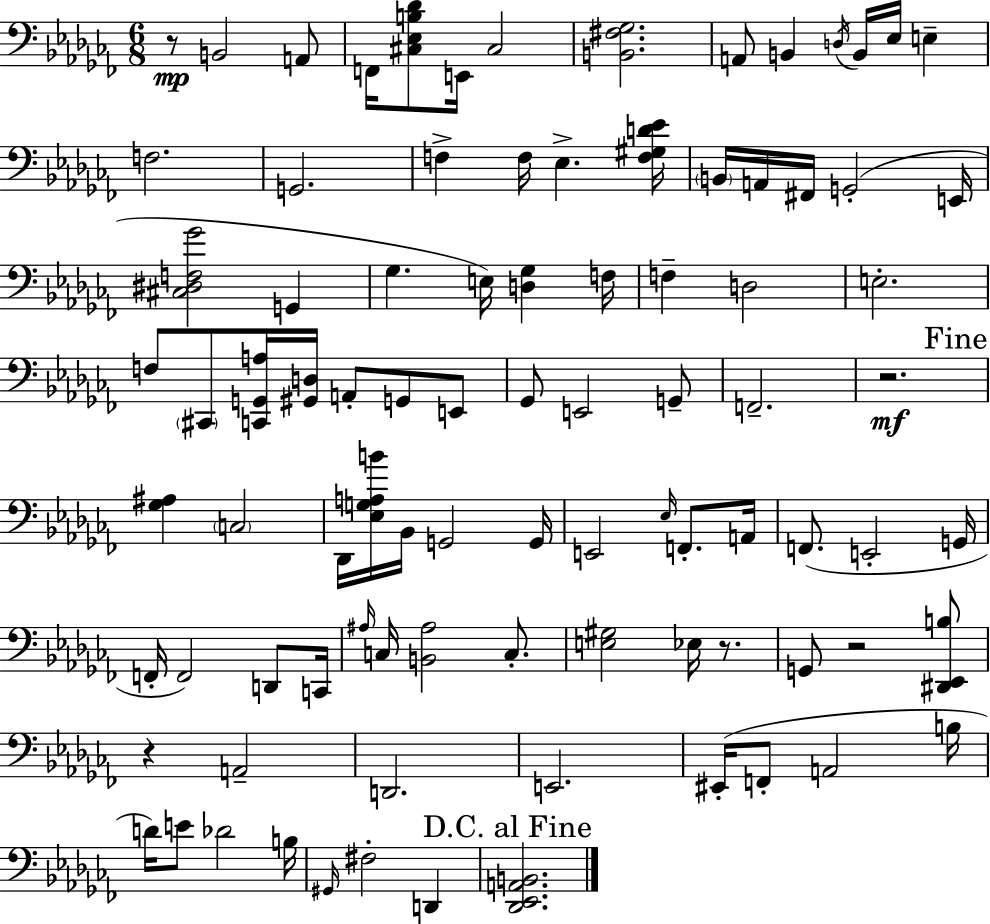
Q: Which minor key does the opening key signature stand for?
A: Ab minor